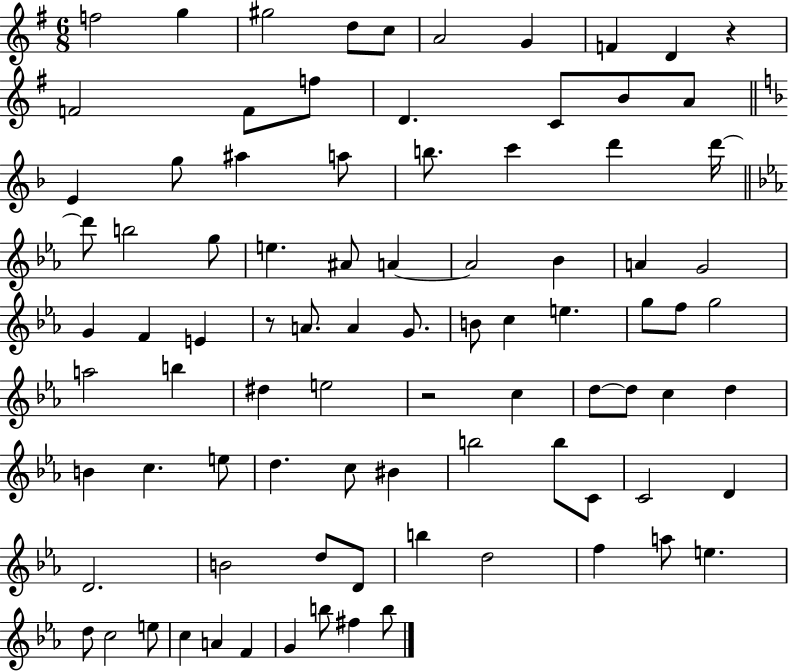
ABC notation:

X:1
T:
M:6/8
L:1/8
K:G
=f4 g2 | ^g4 d c | A4 G2 | =F2 D2 z2 |
=F4 =F =f | D3 C B A ||
K:F
E2 g ^a2 =a | =b3/2 c'2 d'2 d'/2- ||
K:Cm
d' =b4 g | =e3 ^A =A2- | =A4 B2 | =A2 G4 |
G2 F2 =E2 | z =A3/2 =A2 G3/2 | =B c2 =e3 | g f g4 |
=a4 =b2 | ^d2 =e4 | z4 c2 | d- d c2 d2 |
=B2 c3 =e | d3 c ^B2 | =b4 =b C | C4 D2 |
D6 | =B4 d D | =b2 d4 | f2 =a =e3 |
d c4 =e | c2 =A2 F2 | G2 =b ^f2 =b |]